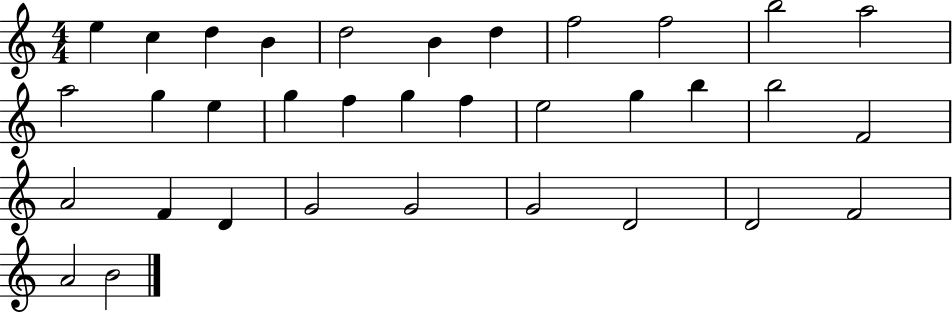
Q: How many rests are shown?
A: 0